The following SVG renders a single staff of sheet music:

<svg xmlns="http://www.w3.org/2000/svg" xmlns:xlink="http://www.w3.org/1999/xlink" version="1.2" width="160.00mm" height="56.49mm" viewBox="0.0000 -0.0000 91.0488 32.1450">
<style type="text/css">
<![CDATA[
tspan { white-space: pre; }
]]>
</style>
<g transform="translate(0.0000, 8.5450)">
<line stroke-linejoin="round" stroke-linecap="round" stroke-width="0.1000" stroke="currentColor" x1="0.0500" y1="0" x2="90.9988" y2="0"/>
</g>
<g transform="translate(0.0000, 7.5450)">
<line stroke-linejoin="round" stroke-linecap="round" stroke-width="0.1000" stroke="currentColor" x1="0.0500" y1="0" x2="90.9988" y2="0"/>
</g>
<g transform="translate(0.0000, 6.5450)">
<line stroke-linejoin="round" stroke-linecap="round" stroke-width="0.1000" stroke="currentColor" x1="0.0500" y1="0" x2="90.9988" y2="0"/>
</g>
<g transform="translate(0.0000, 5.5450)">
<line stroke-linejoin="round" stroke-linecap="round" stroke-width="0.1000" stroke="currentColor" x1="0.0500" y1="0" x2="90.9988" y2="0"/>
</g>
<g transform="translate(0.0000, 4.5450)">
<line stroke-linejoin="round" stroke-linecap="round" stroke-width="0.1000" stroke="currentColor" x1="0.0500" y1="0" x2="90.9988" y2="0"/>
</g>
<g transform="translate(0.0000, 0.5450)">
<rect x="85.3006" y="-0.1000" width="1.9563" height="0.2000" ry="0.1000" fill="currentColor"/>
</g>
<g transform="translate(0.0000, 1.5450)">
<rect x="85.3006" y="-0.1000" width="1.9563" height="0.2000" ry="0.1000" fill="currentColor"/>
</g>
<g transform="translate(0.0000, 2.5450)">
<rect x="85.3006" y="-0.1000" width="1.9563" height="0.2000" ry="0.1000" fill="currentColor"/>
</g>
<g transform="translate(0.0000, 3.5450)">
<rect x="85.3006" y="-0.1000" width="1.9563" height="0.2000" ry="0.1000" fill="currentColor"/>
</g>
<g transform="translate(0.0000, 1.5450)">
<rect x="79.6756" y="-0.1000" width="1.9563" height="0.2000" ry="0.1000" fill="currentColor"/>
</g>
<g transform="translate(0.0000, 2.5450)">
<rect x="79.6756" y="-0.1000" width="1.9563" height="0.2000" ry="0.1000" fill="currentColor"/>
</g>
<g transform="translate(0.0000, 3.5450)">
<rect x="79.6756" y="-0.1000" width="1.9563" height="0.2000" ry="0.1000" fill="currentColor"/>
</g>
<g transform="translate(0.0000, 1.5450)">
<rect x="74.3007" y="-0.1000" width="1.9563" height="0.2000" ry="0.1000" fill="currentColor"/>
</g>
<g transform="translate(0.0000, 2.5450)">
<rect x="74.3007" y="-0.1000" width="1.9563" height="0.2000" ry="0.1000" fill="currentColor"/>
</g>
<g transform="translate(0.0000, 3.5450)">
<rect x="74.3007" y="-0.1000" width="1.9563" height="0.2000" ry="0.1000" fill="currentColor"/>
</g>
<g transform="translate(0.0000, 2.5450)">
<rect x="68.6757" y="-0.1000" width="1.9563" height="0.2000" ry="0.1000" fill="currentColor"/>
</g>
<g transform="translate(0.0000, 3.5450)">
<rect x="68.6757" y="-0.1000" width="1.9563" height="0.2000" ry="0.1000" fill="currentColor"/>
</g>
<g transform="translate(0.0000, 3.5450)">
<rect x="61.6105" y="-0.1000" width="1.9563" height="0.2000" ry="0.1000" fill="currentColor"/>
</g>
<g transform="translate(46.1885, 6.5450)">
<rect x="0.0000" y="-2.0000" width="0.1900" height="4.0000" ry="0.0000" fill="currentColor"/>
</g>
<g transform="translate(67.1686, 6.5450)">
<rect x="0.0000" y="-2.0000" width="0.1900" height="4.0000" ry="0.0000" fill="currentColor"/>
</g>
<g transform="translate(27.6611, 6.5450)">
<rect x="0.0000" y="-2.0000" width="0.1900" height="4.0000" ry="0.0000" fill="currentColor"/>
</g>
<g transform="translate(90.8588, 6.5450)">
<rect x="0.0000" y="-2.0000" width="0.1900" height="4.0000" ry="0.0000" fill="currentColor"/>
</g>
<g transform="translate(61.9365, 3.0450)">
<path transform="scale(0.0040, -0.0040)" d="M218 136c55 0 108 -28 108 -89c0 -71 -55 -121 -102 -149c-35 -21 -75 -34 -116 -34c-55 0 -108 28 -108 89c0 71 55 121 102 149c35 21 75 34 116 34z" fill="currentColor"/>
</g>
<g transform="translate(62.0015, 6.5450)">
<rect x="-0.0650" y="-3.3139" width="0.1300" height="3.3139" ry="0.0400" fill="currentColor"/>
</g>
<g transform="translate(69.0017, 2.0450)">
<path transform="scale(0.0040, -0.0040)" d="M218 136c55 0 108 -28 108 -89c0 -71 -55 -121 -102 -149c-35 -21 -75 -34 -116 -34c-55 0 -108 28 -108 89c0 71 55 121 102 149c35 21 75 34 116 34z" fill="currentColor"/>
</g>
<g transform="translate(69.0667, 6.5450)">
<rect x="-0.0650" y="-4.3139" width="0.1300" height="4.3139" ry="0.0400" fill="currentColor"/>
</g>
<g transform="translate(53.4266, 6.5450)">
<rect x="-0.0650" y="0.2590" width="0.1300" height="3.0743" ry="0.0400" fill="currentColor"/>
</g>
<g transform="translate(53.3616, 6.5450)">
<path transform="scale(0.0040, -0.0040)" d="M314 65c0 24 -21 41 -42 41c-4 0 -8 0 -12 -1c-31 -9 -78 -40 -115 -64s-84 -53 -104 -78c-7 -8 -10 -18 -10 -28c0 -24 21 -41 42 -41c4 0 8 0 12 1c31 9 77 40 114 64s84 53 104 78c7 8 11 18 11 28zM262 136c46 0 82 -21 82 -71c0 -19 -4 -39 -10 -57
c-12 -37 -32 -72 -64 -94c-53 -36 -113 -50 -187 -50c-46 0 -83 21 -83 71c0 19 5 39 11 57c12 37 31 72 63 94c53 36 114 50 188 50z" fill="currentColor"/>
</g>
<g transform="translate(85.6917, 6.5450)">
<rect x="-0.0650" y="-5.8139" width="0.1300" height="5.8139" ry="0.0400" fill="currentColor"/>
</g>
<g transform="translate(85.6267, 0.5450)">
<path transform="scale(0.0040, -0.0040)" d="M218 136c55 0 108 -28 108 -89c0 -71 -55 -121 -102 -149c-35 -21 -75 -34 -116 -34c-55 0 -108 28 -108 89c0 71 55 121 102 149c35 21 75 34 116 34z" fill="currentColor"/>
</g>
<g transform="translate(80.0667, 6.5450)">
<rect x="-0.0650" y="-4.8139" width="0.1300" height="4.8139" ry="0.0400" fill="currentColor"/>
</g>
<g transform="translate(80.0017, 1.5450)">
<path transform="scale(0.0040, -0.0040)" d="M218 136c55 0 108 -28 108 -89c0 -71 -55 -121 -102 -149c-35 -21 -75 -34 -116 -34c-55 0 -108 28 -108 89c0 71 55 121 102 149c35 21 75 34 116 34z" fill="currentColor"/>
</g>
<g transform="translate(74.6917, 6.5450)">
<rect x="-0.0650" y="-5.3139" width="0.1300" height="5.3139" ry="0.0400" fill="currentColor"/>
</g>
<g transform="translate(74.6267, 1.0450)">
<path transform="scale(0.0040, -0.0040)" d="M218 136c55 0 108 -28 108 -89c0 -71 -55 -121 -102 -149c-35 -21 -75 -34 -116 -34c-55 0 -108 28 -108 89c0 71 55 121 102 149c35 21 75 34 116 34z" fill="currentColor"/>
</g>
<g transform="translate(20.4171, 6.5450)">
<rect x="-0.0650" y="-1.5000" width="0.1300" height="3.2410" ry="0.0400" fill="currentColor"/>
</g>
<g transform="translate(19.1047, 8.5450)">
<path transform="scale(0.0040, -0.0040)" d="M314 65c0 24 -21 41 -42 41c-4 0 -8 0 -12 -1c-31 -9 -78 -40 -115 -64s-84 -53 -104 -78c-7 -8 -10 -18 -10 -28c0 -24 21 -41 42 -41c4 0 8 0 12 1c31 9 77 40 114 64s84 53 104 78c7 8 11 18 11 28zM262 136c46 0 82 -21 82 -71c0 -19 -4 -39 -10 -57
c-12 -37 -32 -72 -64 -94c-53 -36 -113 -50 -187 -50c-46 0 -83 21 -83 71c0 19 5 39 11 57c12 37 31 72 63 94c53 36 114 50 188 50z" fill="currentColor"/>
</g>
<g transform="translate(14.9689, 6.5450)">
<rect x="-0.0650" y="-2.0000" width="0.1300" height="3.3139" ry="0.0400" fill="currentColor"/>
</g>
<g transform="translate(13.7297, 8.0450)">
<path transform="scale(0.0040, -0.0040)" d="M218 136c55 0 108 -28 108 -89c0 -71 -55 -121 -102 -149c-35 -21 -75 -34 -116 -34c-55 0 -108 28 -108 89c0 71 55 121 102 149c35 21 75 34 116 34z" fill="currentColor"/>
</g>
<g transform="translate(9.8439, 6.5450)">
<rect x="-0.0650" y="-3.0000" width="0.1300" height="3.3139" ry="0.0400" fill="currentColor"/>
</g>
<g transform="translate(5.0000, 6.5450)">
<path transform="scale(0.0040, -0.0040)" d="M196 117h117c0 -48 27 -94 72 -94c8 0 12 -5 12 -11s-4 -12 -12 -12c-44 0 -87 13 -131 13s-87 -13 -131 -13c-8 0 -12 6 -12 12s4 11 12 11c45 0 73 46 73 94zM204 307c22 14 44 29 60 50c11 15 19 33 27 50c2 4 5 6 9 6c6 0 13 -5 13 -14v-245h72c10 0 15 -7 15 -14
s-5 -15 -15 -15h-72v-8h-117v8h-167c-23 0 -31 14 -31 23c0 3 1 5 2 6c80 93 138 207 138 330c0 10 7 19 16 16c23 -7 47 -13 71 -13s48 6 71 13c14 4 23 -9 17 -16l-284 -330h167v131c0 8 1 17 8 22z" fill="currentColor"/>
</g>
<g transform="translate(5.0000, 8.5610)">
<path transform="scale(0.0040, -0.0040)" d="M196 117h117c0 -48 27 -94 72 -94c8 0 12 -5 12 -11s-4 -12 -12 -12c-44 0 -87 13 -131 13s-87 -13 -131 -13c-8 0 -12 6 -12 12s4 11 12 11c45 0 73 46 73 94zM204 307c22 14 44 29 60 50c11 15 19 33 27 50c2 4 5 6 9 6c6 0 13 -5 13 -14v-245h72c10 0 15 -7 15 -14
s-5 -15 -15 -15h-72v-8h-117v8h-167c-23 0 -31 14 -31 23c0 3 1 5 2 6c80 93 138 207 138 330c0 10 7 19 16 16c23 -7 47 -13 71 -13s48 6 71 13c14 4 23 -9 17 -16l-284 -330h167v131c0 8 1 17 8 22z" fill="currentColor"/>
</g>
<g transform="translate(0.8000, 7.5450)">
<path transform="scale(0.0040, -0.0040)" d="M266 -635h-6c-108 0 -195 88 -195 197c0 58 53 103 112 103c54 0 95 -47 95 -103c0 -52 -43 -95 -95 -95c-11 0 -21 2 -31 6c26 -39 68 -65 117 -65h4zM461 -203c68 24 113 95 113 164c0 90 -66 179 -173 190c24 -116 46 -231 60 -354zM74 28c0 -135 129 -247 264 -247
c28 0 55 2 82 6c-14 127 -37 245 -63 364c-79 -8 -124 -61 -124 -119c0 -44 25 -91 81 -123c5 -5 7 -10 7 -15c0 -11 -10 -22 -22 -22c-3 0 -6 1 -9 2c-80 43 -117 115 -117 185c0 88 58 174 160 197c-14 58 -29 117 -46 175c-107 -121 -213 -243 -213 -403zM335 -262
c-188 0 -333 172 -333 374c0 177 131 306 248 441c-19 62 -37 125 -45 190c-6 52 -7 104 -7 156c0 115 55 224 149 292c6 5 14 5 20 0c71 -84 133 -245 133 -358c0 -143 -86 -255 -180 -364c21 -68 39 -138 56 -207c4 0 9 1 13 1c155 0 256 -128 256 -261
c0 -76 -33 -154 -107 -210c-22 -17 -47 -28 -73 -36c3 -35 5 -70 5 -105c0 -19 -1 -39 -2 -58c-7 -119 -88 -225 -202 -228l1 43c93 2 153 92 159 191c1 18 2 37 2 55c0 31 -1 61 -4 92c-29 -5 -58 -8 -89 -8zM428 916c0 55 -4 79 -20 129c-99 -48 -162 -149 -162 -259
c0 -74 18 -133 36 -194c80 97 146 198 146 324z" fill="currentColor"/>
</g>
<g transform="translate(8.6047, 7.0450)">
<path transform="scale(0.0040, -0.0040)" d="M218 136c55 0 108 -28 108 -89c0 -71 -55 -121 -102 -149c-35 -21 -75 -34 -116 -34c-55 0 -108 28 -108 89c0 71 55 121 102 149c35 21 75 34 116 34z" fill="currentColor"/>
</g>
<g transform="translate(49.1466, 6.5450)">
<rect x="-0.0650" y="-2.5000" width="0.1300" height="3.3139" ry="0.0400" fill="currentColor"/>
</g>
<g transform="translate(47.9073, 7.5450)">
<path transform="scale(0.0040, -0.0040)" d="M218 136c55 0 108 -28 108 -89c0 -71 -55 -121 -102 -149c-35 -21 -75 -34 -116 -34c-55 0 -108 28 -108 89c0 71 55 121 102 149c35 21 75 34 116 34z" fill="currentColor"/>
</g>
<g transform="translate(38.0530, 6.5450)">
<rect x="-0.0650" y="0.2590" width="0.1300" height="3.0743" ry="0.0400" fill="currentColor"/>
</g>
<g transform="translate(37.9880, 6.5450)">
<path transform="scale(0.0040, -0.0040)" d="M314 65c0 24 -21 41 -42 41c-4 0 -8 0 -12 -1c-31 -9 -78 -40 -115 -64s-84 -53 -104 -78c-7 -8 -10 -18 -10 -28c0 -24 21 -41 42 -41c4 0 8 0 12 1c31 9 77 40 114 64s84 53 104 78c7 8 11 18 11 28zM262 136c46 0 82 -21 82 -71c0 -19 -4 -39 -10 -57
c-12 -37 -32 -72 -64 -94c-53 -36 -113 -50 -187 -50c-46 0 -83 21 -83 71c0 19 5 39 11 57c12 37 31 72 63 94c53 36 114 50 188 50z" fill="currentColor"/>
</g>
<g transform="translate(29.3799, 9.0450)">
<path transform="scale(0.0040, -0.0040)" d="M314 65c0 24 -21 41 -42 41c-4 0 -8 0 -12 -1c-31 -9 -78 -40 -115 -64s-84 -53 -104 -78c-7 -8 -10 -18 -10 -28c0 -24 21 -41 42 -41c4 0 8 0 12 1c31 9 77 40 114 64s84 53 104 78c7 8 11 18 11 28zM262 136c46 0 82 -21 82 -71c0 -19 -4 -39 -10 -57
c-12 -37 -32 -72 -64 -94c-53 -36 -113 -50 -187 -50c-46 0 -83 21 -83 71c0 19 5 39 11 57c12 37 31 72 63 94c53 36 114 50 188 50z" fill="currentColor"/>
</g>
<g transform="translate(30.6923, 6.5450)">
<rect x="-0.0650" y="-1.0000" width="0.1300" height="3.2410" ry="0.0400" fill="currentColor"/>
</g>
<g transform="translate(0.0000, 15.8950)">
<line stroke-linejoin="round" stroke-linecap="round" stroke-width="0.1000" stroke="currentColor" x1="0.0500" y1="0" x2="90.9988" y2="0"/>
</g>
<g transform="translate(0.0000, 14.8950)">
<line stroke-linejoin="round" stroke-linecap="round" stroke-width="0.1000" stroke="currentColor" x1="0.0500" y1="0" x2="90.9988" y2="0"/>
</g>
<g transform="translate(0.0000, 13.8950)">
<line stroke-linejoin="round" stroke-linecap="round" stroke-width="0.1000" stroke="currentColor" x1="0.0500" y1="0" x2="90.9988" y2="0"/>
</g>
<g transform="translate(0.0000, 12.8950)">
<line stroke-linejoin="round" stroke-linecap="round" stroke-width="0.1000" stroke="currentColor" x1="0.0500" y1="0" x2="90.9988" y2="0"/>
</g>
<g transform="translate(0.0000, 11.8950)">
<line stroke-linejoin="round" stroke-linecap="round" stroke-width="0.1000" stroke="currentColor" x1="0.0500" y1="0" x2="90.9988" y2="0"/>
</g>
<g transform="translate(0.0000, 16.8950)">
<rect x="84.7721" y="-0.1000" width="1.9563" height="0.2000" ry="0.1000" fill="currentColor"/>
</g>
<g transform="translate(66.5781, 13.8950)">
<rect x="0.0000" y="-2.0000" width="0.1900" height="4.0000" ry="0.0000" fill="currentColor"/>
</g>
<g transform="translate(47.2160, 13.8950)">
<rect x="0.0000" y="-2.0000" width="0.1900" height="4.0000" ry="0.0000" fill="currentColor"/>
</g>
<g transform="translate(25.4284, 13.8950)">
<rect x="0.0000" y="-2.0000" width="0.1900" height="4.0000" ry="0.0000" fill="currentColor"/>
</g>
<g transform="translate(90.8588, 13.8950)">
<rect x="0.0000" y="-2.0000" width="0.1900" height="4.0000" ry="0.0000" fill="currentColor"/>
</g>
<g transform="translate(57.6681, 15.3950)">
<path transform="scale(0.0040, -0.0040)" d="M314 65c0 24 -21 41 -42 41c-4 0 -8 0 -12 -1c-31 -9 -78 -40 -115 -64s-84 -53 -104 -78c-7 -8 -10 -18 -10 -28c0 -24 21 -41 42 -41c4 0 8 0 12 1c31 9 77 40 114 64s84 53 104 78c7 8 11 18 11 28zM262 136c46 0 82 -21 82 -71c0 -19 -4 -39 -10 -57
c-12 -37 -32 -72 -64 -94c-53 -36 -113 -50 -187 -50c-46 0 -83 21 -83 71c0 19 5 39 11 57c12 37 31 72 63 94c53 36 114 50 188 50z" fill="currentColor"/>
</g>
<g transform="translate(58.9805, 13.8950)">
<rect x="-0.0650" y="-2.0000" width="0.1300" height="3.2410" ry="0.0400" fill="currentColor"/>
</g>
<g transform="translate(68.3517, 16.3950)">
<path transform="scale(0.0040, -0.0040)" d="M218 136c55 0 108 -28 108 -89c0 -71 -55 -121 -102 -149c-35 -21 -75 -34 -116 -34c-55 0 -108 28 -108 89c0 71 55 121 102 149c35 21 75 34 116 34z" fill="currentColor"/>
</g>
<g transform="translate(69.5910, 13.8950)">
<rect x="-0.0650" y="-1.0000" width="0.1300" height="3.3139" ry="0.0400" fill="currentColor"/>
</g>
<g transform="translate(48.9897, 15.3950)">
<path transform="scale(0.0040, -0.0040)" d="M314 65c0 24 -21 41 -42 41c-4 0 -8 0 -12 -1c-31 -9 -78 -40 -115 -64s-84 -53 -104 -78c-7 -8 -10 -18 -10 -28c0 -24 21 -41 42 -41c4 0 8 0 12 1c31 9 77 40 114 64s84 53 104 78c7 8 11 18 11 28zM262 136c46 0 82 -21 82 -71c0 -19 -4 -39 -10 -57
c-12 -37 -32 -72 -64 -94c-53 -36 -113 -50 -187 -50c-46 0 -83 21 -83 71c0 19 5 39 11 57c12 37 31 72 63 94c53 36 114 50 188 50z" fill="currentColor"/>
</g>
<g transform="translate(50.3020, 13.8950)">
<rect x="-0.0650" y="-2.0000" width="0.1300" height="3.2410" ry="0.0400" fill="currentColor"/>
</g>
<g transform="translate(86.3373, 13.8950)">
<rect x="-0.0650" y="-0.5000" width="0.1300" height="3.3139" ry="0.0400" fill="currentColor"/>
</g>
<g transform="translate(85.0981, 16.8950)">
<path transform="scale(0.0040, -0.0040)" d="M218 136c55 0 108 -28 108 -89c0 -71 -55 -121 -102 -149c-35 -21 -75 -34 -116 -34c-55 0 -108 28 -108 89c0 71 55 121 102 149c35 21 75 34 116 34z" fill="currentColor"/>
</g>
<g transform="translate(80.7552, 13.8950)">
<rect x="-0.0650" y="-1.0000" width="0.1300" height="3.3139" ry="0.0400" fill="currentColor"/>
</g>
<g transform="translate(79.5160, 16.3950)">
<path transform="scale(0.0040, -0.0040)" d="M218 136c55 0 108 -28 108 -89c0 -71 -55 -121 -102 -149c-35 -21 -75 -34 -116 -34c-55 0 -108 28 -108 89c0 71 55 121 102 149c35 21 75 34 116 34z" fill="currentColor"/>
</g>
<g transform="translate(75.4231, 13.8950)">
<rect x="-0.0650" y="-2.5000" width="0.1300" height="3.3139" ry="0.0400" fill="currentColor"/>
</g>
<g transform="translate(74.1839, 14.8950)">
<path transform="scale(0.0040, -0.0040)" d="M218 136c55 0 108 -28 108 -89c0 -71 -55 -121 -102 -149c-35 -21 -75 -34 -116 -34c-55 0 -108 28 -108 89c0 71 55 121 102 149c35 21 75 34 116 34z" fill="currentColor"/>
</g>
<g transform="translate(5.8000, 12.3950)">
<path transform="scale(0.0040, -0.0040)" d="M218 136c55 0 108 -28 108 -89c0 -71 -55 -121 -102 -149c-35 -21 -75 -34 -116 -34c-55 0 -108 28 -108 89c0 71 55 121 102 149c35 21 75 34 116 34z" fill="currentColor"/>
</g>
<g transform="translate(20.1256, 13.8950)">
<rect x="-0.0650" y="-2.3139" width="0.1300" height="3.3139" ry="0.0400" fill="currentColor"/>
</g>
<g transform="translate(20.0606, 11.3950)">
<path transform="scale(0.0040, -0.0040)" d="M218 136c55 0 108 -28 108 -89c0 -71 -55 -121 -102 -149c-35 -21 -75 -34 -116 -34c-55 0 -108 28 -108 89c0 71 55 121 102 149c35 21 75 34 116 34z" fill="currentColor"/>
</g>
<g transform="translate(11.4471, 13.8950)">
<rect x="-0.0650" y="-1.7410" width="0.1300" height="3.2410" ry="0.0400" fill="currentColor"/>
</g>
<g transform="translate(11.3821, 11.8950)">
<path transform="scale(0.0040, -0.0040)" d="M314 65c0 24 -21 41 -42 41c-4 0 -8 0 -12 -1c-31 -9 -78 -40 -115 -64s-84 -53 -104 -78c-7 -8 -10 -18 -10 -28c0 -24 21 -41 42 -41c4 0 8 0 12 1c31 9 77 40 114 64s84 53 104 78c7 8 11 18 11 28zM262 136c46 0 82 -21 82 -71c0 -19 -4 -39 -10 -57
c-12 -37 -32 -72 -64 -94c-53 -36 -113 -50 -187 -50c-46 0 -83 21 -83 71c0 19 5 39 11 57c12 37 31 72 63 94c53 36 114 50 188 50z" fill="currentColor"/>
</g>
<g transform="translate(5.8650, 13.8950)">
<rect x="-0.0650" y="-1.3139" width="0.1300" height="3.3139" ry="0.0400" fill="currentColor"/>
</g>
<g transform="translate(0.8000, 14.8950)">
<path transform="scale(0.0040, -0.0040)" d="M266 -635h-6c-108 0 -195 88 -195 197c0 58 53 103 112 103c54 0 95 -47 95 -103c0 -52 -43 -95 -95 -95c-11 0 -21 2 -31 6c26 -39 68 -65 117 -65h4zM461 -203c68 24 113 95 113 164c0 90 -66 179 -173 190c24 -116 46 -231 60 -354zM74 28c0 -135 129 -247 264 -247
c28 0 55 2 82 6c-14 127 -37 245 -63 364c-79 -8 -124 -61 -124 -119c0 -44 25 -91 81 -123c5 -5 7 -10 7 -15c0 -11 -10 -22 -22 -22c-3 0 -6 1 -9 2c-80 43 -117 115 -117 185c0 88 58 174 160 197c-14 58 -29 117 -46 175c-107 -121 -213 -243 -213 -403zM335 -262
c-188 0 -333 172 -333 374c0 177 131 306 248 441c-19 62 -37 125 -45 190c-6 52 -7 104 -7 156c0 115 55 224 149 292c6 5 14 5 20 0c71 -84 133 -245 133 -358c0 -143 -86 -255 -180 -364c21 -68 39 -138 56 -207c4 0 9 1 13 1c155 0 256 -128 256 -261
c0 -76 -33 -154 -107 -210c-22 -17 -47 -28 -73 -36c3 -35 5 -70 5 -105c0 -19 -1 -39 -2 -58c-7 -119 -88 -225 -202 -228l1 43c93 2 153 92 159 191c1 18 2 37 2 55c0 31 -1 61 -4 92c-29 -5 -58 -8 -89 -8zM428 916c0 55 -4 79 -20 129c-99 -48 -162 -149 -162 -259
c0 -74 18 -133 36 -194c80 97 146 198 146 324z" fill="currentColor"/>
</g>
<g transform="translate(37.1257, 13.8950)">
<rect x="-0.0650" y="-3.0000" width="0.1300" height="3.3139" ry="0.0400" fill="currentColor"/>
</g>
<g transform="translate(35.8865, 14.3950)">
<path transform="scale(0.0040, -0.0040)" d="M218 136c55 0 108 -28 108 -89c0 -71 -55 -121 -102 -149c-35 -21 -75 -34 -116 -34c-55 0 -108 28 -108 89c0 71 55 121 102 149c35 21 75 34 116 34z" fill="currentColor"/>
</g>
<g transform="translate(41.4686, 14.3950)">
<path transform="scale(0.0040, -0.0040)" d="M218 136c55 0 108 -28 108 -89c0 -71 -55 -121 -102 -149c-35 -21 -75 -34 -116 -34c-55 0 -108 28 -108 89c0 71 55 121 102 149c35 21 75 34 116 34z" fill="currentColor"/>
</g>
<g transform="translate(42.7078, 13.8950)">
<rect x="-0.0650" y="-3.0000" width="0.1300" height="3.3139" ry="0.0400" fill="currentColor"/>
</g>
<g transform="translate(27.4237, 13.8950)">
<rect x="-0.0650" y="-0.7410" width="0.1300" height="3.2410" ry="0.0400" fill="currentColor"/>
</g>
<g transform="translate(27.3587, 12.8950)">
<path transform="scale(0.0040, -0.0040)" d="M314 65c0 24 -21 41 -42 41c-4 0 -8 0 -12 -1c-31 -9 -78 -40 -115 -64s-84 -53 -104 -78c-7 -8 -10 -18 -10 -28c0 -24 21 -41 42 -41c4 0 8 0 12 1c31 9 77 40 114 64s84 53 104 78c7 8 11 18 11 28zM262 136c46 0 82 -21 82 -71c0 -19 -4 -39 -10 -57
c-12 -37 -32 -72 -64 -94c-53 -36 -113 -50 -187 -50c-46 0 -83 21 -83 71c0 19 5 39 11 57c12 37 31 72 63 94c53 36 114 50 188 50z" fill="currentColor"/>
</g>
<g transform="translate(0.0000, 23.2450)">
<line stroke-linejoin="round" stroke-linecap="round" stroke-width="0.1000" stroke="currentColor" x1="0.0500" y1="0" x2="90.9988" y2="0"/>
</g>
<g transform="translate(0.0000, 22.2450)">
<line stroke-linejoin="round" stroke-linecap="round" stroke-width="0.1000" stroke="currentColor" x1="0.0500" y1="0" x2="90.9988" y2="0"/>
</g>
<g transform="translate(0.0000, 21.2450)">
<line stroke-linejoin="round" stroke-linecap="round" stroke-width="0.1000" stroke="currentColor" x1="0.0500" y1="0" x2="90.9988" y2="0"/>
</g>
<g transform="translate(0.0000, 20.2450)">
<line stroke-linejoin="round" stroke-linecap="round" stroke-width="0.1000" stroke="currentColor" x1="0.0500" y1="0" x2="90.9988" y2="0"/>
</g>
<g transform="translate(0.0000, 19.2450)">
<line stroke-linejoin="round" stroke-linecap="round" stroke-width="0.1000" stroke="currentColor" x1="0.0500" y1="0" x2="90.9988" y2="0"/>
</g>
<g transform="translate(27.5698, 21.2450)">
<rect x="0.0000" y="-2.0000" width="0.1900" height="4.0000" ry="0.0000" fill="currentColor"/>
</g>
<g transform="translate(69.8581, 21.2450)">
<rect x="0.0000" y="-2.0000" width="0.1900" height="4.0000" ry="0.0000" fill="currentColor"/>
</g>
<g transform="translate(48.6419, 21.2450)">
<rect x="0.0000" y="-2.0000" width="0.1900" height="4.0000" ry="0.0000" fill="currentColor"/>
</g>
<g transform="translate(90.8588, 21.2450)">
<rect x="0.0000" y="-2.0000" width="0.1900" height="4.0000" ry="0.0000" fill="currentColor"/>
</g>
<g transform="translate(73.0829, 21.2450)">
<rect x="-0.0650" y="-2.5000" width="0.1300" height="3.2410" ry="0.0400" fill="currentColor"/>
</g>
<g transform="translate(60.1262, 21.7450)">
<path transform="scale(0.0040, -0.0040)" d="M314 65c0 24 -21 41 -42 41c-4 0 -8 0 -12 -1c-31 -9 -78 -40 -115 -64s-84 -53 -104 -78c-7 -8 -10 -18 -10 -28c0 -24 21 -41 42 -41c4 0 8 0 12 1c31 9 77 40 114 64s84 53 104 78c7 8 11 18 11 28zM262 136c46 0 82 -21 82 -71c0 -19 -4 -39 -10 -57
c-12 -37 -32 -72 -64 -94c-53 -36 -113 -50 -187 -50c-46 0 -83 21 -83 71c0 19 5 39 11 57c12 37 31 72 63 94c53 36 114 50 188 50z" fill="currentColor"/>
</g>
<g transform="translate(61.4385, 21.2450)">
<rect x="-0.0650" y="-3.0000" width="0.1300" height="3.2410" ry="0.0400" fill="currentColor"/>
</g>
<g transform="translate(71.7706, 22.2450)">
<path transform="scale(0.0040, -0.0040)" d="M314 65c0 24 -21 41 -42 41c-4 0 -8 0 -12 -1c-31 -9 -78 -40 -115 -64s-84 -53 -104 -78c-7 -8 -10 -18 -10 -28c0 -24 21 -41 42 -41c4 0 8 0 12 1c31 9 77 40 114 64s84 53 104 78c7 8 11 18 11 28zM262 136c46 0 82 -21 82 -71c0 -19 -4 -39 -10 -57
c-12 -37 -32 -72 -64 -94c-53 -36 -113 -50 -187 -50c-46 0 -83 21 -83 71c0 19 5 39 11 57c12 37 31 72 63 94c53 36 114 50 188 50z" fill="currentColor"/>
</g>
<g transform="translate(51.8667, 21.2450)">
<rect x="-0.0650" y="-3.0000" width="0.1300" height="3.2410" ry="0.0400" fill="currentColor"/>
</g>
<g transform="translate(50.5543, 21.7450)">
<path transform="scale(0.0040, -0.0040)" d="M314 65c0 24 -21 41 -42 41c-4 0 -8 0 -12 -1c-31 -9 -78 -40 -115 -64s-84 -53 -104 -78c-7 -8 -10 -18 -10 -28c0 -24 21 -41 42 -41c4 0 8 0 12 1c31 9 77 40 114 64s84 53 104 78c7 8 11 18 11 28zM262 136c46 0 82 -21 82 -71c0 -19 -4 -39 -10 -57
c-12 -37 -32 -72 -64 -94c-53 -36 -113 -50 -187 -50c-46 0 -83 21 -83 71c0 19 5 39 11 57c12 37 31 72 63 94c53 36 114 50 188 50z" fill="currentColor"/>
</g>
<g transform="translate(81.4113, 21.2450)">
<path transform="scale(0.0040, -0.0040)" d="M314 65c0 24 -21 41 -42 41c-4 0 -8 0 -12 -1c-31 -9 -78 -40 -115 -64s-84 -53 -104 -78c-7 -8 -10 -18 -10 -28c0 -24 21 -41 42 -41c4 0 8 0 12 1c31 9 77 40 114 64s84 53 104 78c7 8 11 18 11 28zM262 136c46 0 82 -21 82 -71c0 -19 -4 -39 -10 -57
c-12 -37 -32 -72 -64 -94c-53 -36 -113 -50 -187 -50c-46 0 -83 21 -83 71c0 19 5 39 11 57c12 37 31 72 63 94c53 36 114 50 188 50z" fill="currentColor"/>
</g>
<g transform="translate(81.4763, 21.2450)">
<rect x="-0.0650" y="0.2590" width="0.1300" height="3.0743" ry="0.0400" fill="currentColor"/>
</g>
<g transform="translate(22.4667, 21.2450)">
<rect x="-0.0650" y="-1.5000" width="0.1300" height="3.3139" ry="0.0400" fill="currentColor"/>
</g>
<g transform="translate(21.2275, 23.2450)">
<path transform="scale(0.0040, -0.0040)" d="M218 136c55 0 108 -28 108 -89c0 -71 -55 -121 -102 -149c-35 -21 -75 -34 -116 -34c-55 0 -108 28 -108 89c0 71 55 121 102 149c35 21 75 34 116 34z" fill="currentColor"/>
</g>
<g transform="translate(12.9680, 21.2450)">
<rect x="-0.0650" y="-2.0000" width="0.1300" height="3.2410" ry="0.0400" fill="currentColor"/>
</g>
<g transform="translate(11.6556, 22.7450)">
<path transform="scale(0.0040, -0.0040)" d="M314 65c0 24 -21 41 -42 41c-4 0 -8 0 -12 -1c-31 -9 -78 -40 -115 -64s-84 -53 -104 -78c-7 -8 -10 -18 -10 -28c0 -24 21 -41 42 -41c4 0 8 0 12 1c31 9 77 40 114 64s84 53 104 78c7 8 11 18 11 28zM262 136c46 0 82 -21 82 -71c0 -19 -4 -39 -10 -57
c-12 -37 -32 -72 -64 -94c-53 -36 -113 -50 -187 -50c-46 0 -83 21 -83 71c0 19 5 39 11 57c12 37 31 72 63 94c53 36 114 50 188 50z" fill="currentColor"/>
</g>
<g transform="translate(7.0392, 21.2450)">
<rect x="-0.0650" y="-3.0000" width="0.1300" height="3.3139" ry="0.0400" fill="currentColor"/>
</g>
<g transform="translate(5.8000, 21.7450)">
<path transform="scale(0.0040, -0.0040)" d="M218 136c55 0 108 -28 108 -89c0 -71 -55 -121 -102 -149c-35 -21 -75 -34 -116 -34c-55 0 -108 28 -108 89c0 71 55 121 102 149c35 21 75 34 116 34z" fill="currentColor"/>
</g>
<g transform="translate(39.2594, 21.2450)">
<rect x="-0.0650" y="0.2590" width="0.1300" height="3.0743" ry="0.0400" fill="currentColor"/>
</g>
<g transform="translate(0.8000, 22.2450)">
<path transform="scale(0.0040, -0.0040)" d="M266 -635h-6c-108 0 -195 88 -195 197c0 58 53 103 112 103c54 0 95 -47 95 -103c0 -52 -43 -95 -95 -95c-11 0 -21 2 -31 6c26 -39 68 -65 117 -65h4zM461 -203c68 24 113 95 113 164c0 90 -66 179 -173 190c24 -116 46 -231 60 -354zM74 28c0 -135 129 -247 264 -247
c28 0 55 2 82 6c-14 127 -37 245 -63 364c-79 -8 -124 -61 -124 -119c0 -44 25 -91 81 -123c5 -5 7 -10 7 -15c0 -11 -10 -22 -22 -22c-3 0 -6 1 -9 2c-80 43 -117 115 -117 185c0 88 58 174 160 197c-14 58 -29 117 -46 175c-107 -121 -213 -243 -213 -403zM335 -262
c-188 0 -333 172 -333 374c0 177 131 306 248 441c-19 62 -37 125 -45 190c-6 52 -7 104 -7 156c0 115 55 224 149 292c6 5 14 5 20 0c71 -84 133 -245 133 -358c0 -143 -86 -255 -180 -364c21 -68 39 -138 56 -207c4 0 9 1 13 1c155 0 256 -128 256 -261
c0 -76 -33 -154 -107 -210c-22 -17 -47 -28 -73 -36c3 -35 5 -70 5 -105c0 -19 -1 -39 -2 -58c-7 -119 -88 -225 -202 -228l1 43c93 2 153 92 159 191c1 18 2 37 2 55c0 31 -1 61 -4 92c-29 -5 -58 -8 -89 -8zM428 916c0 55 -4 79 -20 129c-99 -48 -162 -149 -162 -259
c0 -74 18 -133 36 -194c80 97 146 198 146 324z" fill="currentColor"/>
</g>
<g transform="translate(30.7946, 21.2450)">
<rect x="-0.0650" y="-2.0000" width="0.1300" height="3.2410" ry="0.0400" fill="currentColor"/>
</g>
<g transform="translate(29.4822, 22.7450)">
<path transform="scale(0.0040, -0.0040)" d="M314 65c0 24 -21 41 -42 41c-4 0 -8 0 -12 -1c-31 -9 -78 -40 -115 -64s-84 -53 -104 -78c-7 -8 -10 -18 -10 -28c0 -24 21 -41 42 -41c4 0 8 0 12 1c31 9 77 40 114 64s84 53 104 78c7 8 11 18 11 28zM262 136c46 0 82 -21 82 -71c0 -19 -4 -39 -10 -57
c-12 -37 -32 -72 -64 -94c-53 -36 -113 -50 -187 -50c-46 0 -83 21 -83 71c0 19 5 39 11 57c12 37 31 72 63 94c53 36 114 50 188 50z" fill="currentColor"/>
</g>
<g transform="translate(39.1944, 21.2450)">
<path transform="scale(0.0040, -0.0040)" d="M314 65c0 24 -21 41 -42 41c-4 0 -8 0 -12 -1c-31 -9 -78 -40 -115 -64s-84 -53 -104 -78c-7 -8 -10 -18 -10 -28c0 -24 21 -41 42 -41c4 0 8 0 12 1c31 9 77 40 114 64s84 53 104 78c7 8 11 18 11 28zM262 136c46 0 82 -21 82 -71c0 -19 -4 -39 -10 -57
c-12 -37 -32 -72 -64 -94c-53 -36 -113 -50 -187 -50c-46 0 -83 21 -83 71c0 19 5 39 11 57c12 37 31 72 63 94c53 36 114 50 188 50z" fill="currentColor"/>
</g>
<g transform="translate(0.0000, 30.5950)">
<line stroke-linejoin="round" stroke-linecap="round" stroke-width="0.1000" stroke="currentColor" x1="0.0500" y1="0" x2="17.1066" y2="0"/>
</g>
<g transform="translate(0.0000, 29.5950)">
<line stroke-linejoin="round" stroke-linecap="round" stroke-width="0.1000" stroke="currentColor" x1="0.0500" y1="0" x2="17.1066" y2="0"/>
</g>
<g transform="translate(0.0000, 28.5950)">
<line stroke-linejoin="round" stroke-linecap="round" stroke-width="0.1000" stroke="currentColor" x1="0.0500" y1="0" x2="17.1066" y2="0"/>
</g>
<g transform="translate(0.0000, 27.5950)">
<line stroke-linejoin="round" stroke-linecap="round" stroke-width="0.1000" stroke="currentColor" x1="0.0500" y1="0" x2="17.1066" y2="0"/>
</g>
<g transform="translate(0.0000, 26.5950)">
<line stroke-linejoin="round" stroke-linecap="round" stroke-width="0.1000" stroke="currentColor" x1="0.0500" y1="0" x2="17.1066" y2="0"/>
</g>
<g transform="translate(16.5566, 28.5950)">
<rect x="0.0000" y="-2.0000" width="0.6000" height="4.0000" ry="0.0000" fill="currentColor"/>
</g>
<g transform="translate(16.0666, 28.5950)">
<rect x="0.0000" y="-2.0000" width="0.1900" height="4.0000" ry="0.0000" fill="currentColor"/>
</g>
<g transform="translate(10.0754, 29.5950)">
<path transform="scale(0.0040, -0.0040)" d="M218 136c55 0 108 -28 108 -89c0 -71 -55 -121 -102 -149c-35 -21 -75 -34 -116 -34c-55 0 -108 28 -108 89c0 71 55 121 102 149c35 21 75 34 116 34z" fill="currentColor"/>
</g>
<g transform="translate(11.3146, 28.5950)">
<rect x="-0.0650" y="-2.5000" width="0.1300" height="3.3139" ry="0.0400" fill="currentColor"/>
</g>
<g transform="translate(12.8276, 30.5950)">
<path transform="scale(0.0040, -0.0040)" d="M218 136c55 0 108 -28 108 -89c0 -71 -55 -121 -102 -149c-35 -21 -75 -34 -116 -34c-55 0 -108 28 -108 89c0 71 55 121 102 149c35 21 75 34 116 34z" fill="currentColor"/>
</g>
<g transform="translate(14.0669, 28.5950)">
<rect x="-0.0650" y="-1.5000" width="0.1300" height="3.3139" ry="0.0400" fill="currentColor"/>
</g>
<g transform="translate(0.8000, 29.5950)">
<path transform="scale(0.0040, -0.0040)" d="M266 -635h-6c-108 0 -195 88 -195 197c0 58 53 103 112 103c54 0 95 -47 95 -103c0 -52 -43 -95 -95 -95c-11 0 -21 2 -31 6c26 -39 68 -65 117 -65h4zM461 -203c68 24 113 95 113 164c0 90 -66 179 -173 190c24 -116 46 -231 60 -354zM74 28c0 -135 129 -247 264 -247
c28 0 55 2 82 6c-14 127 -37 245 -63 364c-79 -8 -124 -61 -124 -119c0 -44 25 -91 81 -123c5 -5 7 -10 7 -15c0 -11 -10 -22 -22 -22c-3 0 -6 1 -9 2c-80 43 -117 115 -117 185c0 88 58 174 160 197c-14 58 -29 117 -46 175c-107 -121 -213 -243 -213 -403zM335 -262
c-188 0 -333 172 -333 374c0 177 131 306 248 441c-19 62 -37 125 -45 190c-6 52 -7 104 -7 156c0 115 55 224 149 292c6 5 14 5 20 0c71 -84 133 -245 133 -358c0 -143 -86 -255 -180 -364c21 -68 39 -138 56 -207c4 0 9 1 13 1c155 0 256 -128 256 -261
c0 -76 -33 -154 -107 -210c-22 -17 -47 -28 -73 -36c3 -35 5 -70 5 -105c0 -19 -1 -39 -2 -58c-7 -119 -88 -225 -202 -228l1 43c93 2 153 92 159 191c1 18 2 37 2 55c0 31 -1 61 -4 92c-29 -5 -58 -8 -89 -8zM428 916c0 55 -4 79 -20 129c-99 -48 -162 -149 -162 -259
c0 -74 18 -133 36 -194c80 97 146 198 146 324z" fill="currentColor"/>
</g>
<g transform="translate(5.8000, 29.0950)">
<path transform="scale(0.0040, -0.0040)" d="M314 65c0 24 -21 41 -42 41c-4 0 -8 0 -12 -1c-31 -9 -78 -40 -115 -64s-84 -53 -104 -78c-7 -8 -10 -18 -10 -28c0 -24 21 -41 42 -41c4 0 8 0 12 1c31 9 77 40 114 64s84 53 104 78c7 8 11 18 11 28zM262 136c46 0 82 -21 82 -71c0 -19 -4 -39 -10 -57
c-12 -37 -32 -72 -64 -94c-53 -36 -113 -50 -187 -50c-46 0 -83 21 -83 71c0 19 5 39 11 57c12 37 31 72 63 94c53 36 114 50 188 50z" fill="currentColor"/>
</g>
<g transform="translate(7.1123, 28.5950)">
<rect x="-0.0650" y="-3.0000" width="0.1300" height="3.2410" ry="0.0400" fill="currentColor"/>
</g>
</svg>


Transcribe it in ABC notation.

X:1
T:
M:4/4
L:1/8
K:C
A2 F2 E4 | D4 B4 | G2 B4 b2 | d'2 f'2 e'2 g'2 |
e2 f4 g2 | d4 A2 A2 | F4 F4 | D2 G2 D2 C2 |
A2 F4 E2 | F4 B4 | A4 A4 | G4 B4 |
A4 G2 E2 |]